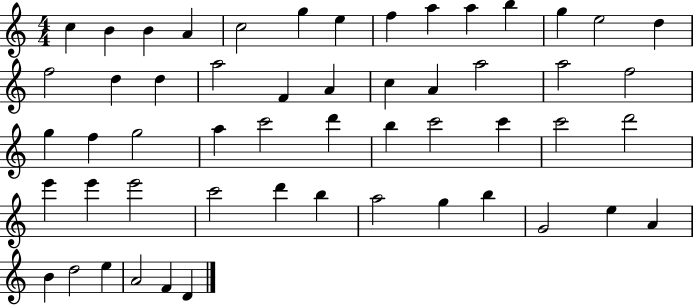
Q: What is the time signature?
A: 4/4